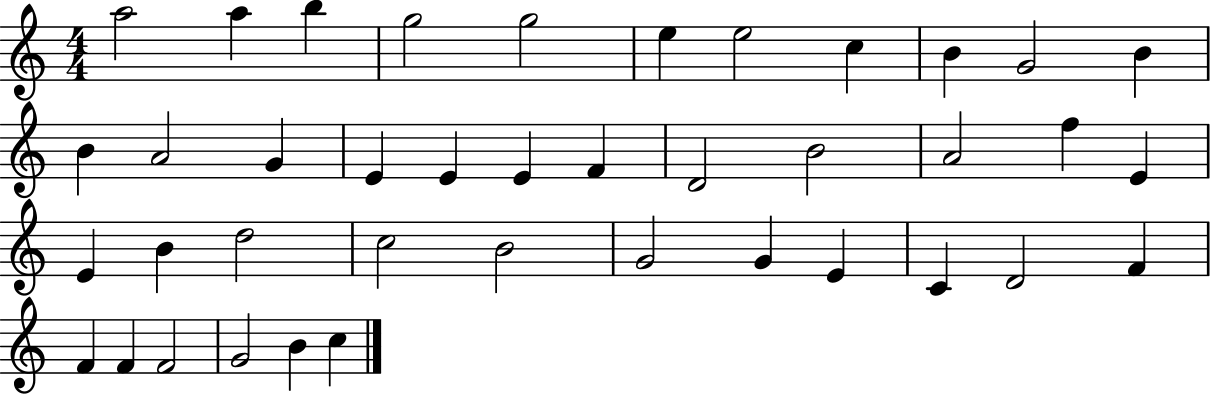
X:1
T:
M:4/4
L:1/8
K:C
a4 a2 b2 | g4 g4 | e2 e4 c2 | B2 G4 B2 |
B2 A4 G2 | E2 E2 E2 F2 | D4 B4 | A4 f2 E2 |
E2 B2 d4 | c4 B4 | G4 G2 E2 | C2 D4 F2 |
F2 F2 F4 | G4 B2 c2 |]